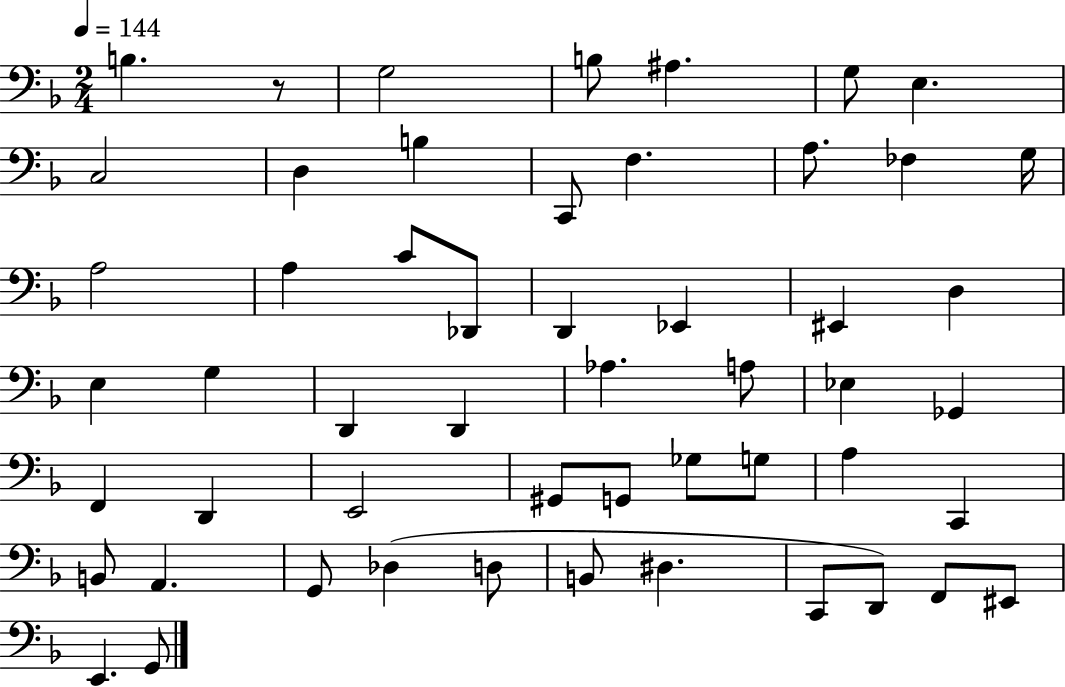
{
  \clef bass
  \numericTimeSignature
  \time 2/4
  \key f \major
  \tempo 4 = 144
  b4. r8 | g2 | b8 ais4. | g8 e4. | \break c2 | d4 b4 | c,8 f4. | a8. fes4 g16 | \break a2 | a4 c'8 des,8 | d,4 ees,4 | eis,4 d4 | \break e4 g4 | d,4 d,4 | aes4. a8 | ees4 ges,4 | \break f,4 d,4 | e,2 | gis,8 g,8 ges8 g8 | a4 c,4 | \break b,8 a,4. | g,8 des4( d8 | b,8 dis4. | c,8 d,8) f,8 eis,8 | \break e,4. g,8 | \bar "|."
}